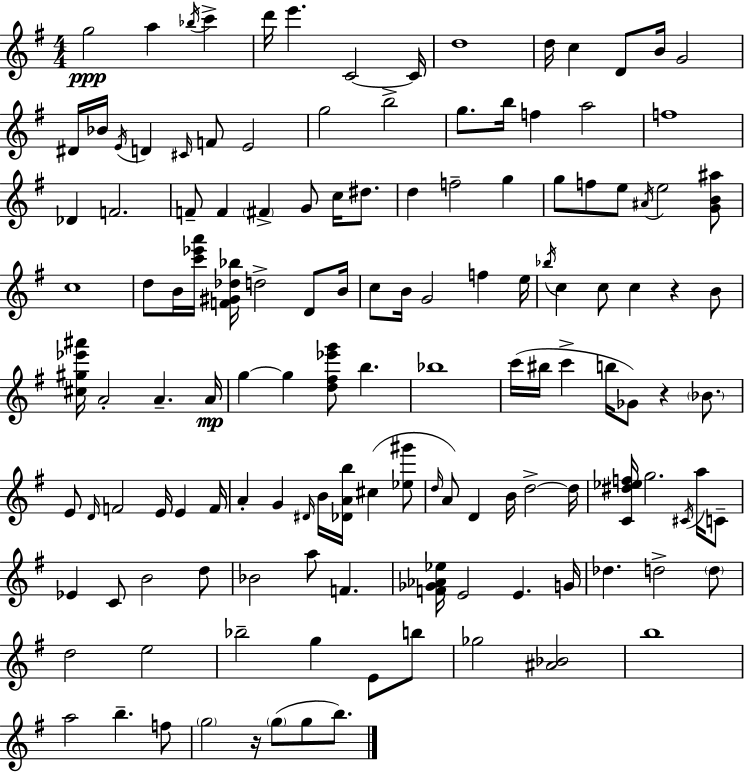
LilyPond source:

{
  \clef treble
  \numericTimeSignature
  \time 4/4
  \key g \major
  g''2\ppp a''4 \acciaccatura { bes''16 } c'''4-> | d'''16 e'''4. c'2~ c'16 | d''1 | d''16 c''4 d'8 b'16 g'2 | \break dis'16 bes'16 \acciaccatura { e'16 } d'4 \grace { cis'16 } f'8 e'2 | g''2 b''2-> | g''8. b''16 f''4 a''2 | f''1 | \break des'4 f'2. | f'8-- f'4 \parenthesize fis'4-> g'8 c''16 dis''8. | d''4 f''2-- g''4 | g''8 f''8 e''8 \acciaccatura { ais'16 } e''2 <g' b' ais''>8 | \break c''1 | d''8 b'16 <c''' ees''' a'''>16 <f' gis' des'' bes''>16 d''2-> d'8 b'16 | c''8 b'16 g'2 f''4 e''16 | \acciaccatura { bes''16 } c''4 c''8 c''4 r4 b'8 | \break <cis'' gis'' ees''' ais'''>16 a'2-. a'4.-- a'16\mp | g''4~ g''4 <d'' fis'' ees''' g'''>8 b''4. | bes''1 | c'''16( bis''16 c'''4-> b''16 ges'8) r4 \parenthesize bes'8. | \break e'8 \grace { d'16 } f'2 e'16 e'4 f'16 | a'4-. g'4 \grace { dis'16 } b'16 <des' a' b''>16 cis''4( <ees'' gis'''>8 | \grace { d''16 } a'8) d'4 b'16 d''2->~ d''16 | <c' dis'' ees'' f''>16 g''2. \acciaccatura { cis'16 } a''16 c'8-- | \break ees'4 c'8 b'2 d''8 | bes'2 a''8 f'4. | <f' ges' aes' ees''>16 e'2 e'4. g'16 | des''4. d''2-> \parenthesize d''8 | \break d''2 e''2 | bes''2-- g''4 e'8 b''8 | ges''2 <ais' bes'>2 | b''1 | \break a''2 b''4.-- f''8 | \parenthesize g''2 r16 \parenthesize g''8( g''8 b''8.) | \bar "|."
}